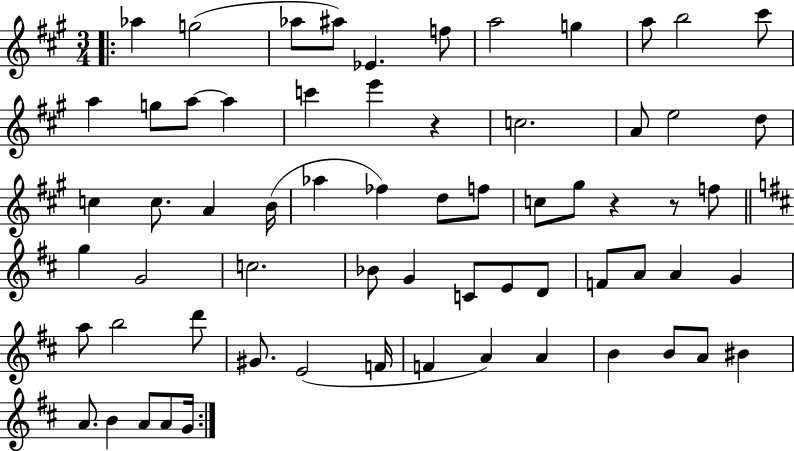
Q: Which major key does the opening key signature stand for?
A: A major